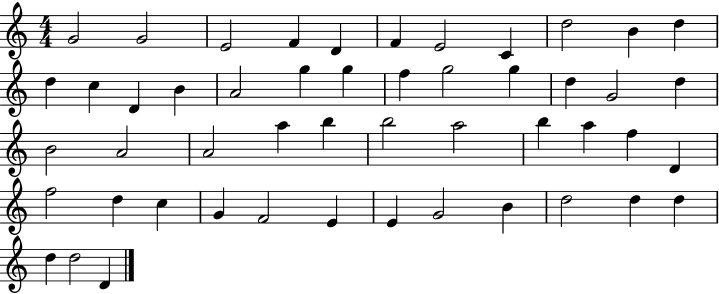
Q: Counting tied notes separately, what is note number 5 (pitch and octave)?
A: D4